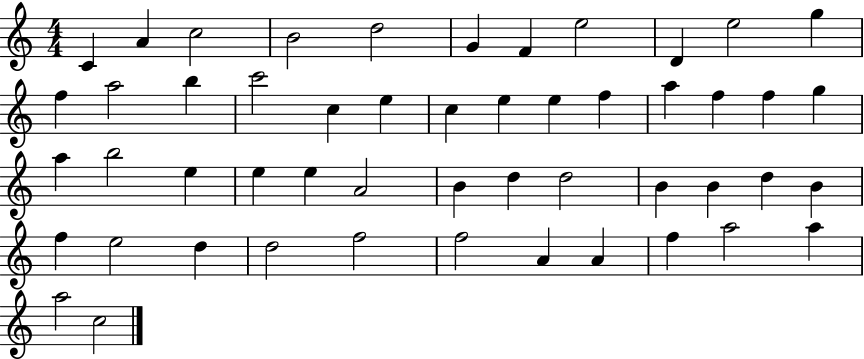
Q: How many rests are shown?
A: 0